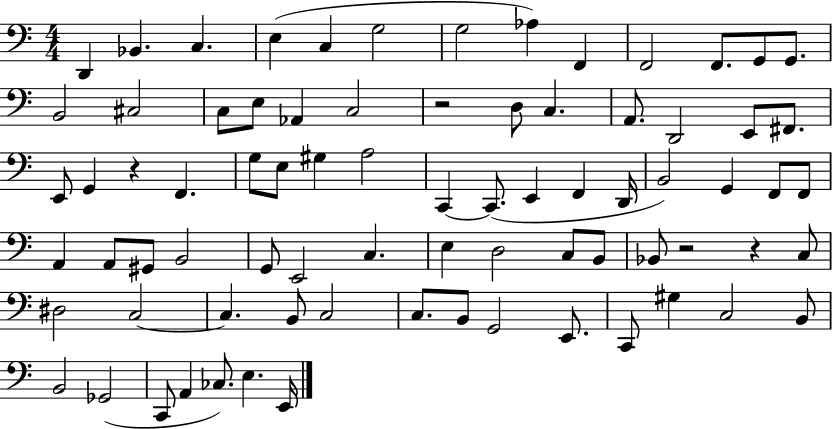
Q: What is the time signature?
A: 4/4